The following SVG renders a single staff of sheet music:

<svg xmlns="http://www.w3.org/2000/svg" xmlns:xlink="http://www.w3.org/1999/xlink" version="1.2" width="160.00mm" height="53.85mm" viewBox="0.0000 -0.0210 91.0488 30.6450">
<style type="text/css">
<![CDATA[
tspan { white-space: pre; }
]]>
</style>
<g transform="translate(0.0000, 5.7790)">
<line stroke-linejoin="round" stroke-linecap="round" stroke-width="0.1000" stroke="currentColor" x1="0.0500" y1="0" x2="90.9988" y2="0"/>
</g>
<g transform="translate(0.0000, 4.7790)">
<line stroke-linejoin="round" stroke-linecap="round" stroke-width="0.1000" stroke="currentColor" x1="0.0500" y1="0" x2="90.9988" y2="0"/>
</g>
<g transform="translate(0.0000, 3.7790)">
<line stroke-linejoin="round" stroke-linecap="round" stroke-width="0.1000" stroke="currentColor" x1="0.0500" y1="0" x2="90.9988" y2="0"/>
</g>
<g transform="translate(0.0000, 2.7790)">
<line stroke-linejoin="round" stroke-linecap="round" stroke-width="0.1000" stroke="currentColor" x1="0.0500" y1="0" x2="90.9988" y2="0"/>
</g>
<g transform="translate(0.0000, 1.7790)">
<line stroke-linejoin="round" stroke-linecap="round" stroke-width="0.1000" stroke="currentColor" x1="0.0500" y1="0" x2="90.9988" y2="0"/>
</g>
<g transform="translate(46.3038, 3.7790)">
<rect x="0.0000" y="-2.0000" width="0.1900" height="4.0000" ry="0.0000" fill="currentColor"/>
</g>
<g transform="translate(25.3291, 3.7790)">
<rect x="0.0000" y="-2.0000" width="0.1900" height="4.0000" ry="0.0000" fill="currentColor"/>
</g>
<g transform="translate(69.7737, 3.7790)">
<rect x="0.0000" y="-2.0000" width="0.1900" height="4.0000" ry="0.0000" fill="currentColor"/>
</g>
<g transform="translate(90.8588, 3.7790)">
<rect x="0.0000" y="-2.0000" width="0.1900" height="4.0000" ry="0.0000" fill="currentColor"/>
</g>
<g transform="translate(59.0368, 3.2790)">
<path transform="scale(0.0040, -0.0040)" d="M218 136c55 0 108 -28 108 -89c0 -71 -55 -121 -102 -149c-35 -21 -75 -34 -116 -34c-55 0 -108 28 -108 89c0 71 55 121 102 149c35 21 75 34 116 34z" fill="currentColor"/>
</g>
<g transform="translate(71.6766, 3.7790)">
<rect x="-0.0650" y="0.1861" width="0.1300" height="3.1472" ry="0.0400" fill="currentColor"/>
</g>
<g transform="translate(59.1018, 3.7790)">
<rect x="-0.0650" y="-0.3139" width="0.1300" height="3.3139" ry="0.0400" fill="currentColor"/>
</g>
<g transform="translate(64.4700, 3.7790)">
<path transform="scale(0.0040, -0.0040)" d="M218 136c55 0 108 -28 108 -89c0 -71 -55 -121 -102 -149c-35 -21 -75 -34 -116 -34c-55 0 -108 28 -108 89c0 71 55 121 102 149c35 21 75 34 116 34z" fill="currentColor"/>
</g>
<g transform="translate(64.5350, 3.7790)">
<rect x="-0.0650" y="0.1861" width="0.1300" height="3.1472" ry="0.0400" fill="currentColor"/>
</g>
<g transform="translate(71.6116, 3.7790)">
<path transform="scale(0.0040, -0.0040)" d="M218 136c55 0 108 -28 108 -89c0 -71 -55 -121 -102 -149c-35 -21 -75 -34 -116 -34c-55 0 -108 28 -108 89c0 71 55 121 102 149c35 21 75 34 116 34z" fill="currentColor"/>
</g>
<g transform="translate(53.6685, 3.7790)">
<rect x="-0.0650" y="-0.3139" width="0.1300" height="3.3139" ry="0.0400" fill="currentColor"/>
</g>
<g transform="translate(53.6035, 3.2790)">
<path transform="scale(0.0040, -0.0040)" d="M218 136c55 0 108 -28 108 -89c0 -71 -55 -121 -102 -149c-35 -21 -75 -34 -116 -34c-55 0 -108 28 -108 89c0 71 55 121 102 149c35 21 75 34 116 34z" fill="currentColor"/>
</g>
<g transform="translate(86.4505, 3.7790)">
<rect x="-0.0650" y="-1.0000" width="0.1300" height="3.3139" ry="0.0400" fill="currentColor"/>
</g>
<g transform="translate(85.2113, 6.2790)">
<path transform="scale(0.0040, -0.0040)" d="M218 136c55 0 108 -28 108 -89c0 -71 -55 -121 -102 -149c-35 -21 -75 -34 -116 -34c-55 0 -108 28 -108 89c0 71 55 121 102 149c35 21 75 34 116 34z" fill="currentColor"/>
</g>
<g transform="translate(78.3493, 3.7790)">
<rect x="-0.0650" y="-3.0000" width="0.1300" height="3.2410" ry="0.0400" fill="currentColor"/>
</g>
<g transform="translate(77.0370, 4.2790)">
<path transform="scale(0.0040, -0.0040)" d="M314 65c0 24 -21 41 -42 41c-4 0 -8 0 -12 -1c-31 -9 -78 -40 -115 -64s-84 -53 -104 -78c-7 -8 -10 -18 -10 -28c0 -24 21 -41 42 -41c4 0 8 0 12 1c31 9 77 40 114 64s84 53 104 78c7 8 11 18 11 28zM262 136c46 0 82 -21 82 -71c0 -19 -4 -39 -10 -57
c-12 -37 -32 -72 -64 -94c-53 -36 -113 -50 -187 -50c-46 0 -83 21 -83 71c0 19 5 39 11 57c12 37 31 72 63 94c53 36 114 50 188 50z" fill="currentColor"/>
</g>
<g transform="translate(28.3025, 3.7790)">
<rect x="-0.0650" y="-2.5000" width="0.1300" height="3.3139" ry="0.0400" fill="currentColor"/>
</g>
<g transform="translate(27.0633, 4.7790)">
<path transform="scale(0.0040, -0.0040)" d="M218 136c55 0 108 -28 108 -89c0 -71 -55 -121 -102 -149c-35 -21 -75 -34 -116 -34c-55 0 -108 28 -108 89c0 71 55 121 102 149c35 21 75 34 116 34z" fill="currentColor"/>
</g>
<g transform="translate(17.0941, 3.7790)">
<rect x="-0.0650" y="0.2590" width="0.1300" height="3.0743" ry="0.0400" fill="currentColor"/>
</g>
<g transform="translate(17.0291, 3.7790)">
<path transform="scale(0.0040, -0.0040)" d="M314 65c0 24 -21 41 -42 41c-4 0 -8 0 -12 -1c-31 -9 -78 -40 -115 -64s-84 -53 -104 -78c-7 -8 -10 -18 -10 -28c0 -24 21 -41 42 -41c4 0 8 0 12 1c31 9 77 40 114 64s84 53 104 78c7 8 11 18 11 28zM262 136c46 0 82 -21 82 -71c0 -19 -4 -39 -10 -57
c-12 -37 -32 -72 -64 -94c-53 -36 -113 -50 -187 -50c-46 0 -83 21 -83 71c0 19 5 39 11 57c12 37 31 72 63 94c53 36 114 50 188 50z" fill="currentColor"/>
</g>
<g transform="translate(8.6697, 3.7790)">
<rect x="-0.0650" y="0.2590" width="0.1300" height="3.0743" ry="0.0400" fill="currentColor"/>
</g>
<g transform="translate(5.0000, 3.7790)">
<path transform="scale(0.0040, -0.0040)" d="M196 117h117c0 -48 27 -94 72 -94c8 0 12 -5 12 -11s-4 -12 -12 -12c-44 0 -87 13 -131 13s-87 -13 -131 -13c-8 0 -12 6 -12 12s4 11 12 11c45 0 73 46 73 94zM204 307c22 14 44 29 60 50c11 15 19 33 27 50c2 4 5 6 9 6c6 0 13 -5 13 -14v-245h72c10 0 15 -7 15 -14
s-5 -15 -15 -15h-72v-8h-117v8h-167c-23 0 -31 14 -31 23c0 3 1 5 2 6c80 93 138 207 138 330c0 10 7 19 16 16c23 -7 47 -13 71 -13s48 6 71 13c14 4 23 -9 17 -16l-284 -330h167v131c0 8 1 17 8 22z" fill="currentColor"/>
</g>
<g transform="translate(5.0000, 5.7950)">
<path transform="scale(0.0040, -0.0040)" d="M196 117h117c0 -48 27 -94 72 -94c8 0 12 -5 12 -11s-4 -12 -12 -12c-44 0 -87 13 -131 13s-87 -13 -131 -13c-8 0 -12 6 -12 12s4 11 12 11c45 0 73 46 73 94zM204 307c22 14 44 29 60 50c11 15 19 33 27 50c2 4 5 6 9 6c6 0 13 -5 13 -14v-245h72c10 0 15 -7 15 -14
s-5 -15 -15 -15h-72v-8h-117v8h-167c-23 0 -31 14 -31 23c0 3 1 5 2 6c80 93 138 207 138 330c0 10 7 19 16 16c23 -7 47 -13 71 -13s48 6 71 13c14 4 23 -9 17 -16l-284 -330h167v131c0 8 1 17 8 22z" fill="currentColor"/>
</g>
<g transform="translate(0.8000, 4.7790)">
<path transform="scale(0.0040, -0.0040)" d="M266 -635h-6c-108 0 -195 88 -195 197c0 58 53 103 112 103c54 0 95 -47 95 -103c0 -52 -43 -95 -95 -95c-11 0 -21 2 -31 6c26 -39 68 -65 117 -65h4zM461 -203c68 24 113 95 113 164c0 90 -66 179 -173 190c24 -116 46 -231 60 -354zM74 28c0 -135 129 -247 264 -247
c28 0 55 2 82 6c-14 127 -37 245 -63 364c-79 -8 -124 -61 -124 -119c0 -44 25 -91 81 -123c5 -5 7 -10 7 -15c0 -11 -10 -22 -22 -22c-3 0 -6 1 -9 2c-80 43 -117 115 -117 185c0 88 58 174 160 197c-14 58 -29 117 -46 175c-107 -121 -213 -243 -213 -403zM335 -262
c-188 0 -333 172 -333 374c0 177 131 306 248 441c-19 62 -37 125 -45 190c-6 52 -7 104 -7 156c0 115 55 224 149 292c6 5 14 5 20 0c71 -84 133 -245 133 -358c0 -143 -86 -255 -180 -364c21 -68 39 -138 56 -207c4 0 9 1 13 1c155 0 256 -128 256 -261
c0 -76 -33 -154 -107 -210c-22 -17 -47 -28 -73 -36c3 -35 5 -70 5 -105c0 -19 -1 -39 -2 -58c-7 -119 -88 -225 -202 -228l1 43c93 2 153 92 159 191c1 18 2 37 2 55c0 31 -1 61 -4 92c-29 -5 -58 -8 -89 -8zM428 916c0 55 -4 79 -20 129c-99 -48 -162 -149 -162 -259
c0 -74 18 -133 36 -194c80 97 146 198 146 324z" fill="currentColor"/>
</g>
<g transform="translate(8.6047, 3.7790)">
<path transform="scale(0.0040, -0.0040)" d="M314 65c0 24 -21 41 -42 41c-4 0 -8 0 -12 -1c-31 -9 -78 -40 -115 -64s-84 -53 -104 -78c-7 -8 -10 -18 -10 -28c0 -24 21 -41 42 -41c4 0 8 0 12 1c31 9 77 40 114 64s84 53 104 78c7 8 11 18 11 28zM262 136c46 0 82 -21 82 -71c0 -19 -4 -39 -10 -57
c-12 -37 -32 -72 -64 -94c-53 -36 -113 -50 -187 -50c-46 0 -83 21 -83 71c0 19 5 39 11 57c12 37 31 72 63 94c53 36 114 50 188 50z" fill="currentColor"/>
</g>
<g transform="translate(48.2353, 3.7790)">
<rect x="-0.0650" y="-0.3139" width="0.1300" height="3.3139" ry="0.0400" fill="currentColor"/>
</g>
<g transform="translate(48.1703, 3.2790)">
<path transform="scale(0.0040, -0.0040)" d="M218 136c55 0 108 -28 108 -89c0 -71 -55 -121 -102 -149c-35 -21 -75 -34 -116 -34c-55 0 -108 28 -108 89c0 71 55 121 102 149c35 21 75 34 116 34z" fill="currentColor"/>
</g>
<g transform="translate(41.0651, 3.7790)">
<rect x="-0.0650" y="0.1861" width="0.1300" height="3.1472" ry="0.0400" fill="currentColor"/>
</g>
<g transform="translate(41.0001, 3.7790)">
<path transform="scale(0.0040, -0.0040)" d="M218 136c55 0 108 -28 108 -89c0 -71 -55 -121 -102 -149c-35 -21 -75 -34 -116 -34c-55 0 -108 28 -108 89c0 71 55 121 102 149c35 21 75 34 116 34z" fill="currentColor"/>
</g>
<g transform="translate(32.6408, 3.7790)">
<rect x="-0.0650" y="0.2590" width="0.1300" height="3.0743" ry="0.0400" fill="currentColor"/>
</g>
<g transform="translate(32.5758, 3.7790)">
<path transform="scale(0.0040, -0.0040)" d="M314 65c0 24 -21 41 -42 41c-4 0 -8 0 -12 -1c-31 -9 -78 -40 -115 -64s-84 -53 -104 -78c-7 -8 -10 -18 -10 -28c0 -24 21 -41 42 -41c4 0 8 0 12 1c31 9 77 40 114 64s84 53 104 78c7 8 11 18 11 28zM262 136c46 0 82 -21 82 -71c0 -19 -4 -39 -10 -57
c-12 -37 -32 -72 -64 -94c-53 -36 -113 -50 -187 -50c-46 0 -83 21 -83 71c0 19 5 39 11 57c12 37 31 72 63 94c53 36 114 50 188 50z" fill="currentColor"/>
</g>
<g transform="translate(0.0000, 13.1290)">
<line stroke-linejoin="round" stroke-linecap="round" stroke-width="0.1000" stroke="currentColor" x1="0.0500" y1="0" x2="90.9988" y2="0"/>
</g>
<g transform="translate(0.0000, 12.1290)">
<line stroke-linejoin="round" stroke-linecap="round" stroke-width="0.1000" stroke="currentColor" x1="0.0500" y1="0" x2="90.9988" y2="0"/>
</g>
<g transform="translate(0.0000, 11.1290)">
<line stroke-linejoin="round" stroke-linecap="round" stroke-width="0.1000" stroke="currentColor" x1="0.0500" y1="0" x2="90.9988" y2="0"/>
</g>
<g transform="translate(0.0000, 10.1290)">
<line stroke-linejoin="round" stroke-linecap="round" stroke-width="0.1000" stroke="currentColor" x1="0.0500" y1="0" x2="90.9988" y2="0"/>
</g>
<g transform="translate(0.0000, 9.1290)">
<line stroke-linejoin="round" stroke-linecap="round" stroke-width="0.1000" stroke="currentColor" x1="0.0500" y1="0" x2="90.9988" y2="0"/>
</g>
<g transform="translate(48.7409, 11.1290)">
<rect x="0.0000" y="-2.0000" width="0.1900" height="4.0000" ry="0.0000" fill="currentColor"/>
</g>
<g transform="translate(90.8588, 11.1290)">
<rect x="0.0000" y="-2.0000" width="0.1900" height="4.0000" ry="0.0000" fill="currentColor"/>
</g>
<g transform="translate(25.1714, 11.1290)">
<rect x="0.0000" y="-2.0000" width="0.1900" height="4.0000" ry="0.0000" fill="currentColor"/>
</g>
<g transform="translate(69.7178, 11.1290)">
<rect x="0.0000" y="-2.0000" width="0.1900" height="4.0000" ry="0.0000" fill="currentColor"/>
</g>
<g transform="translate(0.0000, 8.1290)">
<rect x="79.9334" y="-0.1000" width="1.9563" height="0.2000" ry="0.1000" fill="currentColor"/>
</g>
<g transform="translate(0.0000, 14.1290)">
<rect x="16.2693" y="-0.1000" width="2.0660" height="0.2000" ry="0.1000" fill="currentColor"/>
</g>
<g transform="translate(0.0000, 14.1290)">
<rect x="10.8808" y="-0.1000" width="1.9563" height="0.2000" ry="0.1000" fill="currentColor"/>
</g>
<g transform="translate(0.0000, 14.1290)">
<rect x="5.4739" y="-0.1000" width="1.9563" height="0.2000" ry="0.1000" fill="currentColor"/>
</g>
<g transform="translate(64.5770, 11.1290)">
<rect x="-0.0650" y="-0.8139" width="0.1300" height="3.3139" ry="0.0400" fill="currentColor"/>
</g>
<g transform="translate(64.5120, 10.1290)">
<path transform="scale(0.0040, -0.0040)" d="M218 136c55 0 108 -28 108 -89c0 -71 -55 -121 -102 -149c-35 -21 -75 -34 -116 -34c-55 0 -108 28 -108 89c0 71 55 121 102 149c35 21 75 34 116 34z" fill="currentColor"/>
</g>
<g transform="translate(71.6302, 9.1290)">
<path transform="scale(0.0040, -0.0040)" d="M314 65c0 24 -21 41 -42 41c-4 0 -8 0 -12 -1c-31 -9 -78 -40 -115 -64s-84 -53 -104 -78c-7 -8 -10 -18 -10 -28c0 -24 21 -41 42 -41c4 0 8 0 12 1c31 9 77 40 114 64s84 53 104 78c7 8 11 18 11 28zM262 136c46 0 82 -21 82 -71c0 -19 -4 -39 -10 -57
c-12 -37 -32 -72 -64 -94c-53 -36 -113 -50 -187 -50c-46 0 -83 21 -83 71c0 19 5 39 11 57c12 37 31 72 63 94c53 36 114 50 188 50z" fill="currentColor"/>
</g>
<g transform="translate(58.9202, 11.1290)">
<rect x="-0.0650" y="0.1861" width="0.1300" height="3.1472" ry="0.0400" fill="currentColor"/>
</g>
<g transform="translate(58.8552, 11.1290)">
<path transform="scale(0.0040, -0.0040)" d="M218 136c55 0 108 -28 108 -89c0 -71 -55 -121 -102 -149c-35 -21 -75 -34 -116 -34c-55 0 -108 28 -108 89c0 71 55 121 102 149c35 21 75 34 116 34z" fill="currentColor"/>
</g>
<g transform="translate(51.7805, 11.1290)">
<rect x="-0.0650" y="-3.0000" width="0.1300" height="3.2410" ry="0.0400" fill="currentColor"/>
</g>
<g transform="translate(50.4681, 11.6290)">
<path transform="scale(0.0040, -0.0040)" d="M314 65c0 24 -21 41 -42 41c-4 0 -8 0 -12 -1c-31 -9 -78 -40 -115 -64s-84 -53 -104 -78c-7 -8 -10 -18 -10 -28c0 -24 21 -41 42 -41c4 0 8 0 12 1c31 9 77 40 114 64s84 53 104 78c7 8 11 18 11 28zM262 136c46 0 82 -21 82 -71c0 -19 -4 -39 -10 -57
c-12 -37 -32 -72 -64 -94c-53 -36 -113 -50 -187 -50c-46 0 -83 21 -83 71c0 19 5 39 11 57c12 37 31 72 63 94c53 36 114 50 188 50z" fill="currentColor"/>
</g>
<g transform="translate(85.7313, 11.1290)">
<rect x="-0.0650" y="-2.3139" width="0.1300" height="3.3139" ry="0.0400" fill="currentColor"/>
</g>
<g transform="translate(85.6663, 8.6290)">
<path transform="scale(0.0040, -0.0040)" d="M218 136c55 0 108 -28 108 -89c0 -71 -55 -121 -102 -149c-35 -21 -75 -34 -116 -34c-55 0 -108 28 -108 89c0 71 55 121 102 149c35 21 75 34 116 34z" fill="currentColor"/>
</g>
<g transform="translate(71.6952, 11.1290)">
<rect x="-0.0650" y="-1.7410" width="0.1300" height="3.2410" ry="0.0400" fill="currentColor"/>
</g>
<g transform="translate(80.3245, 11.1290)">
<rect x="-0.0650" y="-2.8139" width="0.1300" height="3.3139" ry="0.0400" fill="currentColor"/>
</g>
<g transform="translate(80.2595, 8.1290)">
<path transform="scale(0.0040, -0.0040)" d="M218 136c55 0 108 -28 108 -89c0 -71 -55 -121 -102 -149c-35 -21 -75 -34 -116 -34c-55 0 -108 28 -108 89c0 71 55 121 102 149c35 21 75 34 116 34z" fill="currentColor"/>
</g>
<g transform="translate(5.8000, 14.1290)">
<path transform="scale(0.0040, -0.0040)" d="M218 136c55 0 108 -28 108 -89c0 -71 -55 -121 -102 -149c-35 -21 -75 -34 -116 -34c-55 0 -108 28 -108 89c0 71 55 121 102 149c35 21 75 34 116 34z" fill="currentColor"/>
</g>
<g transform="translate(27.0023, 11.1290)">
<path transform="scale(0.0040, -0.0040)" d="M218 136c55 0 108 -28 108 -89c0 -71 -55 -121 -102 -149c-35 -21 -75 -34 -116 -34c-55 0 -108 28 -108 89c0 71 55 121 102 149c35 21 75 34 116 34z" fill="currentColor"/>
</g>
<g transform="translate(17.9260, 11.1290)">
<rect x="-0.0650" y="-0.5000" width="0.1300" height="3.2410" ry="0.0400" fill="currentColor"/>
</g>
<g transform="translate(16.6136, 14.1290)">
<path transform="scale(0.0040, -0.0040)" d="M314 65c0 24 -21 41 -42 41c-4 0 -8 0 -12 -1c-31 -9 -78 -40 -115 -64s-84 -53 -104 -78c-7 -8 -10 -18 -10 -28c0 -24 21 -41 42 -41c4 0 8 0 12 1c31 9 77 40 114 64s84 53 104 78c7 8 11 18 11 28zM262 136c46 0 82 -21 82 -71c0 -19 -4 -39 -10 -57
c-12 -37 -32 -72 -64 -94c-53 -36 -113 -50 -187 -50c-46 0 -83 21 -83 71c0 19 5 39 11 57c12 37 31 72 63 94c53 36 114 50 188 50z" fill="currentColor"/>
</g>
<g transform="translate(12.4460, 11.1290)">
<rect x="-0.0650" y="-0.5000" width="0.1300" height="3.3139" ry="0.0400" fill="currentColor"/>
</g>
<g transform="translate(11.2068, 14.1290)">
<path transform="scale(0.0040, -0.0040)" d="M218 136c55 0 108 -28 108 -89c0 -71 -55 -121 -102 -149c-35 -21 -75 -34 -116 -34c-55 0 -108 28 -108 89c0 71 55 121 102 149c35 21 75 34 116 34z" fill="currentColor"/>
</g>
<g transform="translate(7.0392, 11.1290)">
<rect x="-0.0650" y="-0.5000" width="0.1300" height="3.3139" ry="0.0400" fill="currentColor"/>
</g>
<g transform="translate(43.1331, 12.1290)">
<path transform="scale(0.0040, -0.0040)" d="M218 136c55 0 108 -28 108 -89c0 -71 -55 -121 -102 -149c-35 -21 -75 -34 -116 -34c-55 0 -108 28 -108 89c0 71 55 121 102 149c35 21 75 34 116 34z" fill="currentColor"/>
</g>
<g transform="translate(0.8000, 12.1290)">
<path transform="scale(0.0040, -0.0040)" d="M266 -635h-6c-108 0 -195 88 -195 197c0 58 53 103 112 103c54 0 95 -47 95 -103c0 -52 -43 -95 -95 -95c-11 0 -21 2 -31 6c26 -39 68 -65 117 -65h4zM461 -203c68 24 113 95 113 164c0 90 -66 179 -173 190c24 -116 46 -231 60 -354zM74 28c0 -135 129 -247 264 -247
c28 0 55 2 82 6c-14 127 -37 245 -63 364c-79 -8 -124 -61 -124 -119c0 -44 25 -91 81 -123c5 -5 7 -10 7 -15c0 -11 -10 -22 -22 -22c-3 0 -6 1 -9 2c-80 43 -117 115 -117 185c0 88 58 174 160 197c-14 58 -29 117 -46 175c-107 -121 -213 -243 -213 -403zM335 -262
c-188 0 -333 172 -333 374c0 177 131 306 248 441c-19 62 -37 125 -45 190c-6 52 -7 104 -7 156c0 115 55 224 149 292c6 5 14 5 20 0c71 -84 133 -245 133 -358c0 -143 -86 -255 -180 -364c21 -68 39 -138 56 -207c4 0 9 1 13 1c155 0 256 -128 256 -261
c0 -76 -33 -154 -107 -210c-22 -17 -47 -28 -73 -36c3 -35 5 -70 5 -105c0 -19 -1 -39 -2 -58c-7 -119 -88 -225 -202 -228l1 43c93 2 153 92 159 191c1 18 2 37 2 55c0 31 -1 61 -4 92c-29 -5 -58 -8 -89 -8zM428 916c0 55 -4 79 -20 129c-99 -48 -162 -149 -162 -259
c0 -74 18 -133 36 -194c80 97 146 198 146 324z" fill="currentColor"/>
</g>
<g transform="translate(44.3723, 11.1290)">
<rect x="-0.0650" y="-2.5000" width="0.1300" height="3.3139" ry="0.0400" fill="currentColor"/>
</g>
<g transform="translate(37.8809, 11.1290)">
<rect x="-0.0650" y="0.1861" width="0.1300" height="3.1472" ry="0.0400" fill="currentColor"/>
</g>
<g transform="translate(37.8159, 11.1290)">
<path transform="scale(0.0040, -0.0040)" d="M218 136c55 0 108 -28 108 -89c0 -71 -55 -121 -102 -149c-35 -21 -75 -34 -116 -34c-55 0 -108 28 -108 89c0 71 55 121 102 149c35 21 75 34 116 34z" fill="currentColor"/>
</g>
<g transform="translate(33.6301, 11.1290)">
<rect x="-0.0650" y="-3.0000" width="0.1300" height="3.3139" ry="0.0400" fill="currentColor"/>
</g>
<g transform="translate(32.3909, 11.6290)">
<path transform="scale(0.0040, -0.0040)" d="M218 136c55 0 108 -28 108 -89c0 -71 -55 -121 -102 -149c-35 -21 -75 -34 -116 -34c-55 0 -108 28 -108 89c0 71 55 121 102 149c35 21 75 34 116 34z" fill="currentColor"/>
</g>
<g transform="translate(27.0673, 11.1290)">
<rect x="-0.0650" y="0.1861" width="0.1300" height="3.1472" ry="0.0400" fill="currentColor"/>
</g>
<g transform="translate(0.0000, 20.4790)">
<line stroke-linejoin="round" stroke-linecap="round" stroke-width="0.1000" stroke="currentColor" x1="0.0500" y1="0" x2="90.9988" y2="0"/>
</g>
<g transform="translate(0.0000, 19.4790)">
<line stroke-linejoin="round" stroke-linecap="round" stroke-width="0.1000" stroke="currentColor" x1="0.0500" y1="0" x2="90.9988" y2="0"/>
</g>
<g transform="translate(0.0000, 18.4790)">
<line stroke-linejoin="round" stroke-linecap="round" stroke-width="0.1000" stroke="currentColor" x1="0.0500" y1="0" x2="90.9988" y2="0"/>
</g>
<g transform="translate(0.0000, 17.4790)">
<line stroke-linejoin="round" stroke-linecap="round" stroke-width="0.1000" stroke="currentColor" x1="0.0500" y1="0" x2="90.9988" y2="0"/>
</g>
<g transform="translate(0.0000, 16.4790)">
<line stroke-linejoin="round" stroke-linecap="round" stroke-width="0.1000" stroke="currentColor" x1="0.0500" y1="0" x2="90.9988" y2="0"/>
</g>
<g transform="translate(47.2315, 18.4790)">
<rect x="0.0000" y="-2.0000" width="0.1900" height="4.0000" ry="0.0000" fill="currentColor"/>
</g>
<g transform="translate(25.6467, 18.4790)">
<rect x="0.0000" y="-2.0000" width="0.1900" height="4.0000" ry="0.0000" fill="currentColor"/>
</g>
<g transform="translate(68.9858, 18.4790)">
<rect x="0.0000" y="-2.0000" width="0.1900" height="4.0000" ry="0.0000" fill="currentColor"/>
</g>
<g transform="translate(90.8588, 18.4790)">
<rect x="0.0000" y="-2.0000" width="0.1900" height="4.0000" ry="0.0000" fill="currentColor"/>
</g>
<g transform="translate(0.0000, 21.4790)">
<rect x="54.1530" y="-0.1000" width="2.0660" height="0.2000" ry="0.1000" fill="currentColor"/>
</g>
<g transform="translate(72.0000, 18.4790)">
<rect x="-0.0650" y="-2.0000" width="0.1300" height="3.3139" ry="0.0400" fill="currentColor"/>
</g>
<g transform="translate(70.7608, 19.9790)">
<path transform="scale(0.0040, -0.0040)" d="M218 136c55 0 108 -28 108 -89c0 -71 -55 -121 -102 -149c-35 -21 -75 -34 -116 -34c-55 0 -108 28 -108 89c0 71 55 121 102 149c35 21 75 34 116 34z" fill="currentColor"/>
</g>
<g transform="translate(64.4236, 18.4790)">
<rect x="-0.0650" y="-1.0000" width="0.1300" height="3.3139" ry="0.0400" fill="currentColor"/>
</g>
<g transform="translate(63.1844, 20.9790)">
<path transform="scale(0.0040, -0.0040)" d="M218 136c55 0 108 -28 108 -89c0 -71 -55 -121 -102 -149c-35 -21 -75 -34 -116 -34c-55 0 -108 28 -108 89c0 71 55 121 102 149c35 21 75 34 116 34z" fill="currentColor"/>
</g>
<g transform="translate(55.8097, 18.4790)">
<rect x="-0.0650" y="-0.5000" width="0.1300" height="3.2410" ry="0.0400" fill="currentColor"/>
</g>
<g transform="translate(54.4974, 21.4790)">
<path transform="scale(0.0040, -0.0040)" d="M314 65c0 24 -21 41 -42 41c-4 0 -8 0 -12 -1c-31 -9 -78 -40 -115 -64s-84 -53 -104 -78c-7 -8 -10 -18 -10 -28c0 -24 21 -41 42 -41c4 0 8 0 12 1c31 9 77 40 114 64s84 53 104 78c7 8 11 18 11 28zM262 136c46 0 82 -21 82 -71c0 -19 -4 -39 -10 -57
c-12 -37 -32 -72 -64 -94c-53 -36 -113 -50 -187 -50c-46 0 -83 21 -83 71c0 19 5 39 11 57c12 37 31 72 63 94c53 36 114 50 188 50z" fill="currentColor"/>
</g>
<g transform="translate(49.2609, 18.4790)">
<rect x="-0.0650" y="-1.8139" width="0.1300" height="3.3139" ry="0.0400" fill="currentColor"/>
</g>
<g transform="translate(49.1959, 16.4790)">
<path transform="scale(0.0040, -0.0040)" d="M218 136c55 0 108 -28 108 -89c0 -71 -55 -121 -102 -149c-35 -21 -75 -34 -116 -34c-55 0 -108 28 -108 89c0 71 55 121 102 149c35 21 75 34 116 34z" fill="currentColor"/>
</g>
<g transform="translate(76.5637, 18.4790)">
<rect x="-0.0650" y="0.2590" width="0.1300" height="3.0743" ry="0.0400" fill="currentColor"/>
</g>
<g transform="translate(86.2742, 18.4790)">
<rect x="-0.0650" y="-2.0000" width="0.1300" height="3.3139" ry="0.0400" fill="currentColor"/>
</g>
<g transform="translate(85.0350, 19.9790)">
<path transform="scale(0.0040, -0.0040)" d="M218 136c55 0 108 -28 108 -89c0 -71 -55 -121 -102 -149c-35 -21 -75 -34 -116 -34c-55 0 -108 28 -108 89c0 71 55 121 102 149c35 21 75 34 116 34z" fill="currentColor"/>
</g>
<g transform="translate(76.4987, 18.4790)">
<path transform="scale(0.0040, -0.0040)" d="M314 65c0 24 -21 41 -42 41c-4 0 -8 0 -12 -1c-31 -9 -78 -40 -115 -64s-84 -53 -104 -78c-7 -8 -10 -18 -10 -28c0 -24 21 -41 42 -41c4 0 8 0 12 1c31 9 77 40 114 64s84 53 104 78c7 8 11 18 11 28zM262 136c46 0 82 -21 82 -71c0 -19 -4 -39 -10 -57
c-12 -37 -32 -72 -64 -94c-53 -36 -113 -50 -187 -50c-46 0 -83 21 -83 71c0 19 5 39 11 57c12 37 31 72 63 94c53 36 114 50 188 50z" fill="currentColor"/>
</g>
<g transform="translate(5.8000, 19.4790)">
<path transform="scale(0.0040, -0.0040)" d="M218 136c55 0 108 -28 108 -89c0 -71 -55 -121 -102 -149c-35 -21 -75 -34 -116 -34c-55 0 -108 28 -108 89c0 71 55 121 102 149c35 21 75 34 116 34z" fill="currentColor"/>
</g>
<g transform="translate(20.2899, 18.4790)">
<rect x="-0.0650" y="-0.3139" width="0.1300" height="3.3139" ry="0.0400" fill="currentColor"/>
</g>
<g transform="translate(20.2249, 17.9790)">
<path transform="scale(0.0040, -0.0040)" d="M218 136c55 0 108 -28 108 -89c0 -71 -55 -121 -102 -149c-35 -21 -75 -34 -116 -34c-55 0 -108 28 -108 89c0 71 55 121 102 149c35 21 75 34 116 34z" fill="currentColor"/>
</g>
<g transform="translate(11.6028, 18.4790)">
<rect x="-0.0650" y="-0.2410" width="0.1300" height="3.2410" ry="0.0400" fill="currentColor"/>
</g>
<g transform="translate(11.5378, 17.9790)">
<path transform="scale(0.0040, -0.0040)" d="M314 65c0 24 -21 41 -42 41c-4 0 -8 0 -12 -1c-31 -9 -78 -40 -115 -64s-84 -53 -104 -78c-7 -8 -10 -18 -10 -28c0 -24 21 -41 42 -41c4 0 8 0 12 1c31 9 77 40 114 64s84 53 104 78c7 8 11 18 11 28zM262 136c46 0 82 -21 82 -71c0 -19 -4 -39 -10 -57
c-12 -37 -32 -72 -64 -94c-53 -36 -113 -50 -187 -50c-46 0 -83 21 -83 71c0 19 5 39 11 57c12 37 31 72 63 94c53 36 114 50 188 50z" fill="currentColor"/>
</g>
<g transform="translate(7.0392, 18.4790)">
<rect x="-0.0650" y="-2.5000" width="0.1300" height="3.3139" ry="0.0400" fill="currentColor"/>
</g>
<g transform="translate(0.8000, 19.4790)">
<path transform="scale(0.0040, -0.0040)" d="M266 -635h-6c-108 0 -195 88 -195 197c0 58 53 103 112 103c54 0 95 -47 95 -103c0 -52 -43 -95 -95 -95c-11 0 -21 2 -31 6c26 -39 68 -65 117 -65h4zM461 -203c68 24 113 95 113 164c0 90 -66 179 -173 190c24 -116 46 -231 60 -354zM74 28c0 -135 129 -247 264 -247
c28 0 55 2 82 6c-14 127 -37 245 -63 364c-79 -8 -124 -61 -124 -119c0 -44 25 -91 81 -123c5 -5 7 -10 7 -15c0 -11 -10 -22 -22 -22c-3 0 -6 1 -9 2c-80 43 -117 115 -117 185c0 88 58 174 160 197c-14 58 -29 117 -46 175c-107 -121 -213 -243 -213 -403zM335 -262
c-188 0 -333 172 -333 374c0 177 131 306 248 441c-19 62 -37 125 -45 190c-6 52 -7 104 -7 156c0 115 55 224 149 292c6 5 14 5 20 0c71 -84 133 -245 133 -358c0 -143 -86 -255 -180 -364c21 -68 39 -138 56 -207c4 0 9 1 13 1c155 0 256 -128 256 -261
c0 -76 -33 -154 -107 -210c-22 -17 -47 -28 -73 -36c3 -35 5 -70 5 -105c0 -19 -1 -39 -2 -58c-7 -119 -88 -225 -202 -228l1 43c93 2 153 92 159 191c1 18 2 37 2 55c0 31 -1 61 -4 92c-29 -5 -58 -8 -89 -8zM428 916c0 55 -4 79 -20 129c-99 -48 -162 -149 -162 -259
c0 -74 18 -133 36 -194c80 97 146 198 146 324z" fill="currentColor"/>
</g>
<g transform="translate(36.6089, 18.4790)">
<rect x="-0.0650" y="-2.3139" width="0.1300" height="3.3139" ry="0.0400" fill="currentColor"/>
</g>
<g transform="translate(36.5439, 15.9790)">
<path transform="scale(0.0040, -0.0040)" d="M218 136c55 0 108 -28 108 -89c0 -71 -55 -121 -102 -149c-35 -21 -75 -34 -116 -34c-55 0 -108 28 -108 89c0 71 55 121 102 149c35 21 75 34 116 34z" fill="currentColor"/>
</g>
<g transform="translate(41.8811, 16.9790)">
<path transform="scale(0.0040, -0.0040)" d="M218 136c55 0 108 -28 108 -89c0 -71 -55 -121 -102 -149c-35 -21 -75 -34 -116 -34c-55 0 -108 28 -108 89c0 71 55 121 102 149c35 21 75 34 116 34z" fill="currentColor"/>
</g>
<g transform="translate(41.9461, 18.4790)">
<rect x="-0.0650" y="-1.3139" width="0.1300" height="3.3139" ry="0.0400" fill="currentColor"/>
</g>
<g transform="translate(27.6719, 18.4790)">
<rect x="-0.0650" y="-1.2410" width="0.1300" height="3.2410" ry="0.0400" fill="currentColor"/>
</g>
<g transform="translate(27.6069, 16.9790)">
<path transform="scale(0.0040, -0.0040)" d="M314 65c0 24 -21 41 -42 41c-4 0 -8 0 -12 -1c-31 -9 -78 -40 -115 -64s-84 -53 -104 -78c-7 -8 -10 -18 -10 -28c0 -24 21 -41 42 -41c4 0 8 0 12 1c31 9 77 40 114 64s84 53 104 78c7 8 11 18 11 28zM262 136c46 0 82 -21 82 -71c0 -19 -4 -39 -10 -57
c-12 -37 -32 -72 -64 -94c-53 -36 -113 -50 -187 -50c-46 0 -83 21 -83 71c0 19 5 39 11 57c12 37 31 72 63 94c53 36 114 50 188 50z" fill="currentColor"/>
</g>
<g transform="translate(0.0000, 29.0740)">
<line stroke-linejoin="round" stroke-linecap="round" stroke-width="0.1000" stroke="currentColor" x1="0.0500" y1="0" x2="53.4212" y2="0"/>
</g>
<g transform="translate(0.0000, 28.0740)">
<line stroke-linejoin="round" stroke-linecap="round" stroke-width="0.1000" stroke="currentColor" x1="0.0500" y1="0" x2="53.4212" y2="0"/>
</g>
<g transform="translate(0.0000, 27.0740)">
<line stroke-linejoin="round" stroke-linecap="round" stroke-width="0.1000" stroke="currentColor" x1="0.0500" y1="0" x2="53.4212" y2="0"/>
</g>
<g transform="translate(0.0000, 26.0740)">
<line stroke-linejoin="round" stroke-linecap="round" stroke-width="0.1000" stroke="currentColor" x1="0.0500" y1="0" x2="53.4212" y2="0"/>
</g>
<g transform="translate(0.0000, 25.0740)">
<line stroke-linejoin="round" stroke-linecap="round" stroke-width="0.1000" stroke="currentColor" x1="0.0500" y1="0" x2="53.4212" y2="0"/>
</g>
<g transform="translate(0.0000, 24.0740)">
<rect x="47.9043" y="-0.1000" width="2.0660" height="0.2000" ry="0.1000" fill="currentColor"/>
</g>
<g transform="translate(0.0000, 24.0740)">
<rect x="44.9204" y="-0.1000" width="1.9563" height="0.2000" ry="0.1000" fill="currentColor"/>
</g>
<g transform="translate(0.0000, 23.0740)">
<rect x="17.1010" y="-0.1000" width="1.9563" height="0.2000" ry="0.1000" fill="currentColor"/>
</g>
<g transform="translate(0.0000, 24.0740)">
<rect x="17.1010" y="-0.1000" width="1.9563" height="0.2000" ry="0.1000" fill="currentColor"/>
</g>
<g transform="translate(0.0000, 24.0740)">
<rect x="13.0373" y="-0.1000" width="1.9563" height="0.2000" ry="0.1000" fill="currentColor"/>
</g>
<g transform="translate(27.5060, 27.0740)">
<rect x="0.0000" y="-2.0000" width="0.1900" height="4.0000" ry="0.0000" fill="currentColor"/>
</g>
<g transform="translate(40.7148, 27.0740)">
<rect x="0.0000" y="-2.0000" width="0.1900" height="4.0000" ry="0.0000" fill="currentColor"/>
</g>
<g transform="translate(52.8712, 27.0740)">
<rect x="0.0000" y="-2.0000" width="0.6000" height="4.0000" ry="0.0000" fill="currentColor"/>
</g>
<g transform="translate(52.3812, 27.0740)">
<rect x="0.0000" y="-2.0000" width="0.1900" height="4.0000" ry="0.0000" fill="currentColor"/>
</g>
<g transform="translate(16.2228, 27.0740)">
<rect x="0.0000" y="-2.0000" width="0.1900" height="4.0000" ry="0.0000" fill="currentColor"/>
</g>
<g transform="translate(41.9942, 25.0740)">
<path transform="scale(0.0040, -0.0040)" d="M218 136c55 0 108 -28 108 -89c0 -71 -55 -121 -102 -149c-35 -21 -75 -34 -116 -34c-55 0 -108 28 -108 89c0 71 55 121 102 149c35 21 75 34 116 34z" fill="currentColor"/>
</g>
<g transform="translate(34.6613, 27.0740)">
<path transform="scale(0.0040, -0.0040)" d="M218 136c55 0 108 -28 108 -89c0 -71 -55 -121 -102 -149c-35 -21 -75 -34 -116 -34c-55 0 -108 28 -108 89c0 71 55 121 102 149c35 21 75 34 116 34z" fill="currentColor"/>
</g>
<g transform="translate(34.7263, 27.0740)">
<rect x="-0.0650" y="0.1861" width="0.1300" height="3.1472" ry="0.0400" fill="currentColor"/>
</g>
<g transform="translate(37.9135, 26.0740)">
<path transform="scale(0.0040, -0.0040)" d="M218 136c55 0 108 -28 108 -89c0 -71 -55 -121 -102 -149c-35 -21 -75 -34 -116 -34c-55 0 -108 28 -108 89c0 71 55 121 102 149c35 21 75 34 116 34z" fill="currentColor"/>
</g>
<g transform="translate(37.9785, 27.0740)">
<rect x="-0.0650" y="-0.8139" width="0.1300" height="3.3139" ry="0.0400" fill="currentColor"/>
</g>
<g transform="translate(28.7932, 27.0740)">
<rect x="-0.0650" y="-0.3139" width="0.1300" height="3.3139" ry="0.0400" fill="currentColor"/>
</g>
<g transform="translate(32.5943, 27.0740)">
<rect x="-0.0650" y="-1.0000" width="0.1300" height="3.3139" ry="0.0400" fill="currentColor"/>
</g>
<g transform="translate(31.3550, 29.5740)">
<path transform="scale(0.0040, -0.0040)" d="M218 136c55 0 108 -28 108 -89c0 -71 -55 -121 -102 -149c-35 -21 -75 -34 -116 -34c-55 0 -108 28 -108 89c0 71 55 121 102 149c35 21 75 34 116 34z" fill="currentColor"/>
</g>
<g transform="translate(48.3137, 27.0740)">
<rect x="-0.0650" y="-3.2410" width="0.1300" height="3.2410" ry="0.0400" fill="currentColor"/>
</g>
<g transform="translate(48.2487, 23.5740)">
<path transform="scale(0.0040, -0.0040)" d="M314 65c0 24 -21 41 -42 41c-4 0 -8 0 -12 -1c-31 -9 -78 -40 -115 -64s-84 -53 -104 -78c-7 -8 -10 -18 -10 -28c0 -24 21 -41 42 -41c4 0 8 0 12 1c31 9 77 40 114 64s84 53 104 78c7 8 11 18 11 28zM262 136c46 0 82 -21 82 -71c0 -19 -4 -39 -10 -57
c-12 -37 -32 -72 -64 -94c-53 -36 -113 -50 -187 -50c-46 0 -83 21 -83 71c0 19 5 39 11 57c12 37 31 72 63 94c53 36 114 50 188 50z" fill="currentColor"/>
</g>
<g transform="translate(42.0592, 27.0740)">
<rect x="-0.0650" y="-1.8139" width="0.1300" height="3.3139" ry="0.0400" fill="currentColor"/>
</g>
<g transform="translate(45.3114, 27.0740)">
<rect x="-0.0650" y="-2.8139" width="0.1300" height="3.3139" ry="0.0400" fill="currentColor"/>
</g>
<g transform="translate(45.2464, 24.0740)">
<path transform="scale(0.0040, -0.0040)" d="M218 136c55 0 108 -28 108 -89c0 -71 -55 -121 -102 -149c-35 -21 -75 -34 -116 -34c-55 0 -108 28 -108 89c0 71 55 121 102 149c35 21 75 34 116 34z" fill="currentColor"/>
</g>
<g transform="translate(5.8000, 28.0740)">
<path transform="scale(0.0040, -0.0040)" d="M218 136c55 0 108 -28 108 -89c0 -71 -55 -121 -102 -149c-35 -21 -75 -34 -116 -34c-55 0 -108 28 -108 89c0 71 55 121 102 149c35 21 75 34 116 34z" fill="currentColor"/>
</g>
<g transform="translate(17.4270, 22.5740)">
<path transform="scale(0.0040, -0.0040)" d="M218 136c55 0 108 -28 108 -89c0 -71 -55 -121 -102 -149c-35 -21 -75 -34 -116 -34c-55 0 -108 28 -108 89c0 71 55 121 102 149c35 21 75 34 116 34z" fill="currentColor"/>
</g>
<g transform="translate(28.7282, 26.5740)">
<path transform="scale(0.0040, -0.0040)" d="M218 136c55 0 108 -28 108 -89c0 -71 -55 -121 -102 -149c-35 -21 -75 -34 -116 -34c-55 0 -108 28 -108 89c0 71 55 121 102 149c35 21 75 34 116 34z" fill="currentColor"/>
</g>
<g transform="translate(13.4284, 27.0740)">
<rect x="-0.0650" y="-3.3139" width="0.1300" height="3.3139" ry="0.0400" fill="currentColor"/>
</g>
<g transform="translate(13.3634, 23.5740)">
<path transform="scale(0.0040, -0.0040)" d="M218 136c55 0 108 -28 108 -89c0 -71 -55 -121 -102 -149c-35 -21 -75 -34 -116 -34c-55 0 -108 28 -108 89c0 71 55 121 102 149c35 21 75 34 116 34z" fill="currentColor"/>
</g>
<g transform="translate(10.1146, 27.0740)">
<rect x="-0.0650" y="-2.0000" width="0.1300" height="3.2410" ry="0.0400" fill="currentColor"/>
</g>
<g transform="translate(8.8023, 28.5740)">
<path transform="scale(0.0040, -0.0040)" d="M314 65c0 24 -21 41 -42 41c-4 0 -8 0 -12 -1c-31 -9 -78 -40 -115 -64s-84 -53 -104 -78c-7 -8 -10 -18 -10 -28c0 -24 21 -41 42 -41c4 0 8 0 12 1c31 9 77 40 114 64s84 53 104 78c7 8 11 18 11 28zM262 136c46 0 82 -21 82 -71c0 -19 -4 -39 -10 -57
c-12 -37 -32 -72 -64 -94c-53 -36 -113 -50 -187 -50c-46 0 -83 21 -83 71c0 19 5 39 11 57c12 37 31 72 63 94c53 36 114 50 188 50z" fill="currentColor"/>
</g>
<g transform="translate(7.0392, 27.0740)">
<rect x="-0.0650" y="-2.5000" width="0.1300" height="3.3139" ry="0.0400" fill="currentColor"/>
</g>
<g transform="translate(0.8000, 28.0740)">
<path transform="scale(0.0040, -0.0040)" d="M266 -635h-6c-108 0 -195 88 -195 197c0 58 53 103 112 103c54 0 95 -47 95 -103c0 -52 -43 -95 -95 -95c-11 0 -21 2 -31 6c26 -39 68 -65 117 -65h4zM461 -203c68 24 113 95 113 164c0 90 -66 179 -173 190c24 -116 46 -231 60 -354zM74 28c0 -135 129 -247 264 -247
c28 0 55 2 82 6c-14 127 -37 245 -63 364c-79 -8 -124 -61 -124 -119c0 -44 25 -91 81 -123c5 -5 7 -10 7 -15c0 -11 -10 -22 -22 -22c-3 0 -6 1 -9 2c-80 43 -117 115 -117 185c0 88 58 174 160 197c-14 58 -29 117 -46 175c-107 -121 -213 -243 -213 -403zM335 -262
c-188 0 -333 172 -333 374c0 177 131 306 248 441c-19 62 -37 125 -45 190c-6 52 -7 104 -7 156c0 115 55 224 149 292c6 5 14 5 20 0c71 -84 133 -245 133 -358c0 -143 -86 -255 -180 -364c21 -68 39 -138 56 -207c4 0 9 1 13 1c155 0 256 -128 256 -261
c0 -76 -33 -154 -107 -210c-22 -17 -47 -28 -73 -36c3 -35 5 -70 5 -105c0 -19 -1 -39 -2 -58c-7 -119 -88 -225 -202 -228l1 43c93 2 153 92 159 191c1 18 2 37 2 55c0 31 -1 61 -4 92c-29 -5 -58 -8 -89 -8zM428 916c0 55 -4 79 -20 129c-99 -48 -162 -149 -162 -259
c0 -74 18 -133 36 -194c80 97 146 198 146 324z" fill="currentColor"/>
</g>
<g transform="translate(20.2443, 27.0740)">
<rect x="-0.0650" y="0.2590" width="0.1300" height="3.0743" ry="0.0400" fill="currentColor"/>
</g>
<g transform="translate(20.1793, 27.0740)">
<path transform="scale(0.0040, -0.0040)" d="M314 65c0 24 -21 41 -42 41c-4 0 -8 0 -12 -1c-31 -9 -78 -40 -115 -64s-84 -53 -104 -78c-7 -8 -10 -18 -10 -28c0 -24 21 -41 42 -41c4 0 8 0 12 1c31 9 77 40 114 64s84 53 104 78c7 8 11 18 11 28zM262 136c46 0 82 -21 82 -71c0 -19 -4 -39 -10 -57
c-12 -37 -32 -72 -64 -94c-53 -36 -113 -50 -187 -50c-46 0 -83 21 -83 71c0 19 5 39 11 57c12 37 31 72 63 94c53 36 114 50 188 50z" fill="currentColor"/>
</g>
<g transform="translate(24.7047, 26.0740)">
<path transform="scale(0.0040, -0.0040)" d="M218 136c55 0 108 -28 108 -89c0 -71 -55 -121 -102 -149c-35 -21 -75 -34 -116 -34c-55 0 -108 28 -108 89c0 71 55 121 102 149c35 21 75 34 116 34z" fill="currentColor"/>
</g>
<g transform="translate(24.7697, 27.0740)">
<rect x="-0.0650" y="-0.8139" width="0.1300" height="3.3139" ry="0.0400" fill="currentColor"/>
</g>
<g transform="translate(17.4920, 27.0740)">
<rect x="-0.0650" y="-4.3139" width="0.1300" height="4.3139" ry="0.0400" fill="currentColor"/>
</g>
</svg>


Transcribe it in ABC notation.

X:1
T:
M:4/4
L:1/8
K:C
B4 B4 | G2 B4 B2 | c2 c2 c2 B2 | B2 A4 D2 |
C2 C2 C4 | B2 A2 B2 G2 | A4 B2 d2 | f4 a2 g2 |
G2 c4 c2 | e4 g2 e2 | f2 C4 D2 | F2 B4 F2 |
G2 F4 b2 | d'2 B4 d2 | c2 D2 B2 d2 | f2 a2 b4 |]